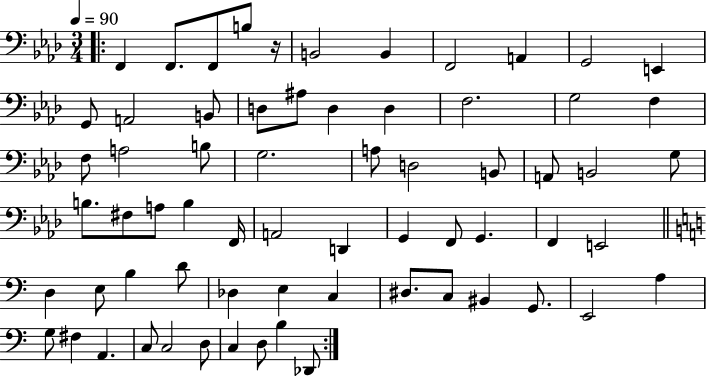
F2/q F2/e. F2/e B3/e R/s B2/h B2/q F2/h A2/q G2/h E2/q G2/e A2/h B2/e D3/e A#3/e D3/q D3/q F3/h. G3/h F3/q F3/e A3/h B3/e G3/h. A3/e D3/h B2/e A2/e B2/h G3/e B3/e. F#3/e A3/e B3/q F2/s A2/h D2/q G2/q F2/e G2/q. F2/q E2/h D3/q E3/e B3/q D4/e Db3/q E3/q C3/q D#3/e. C3/e B#2/q G2/e. E2/h A3/q G3/e F#3/q A2/q. C3/e C3/h D3/e C3/q D3/e B3/q Db2/e